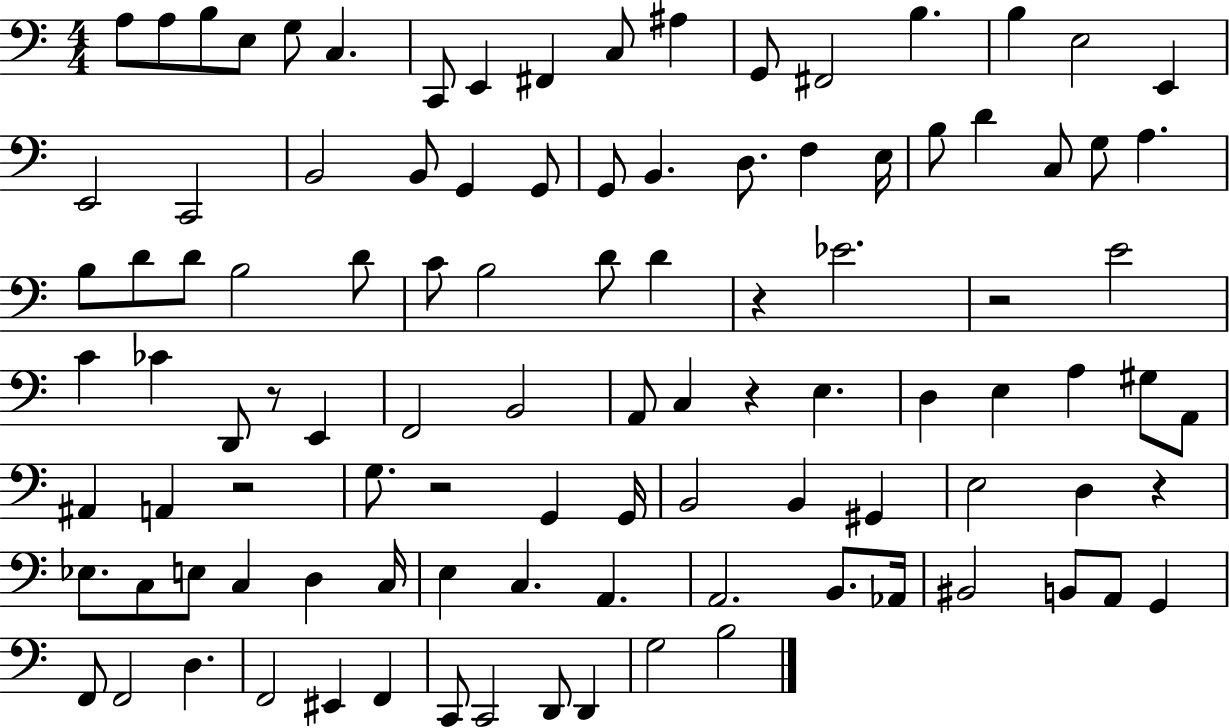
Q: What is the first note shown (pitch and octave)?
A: A3